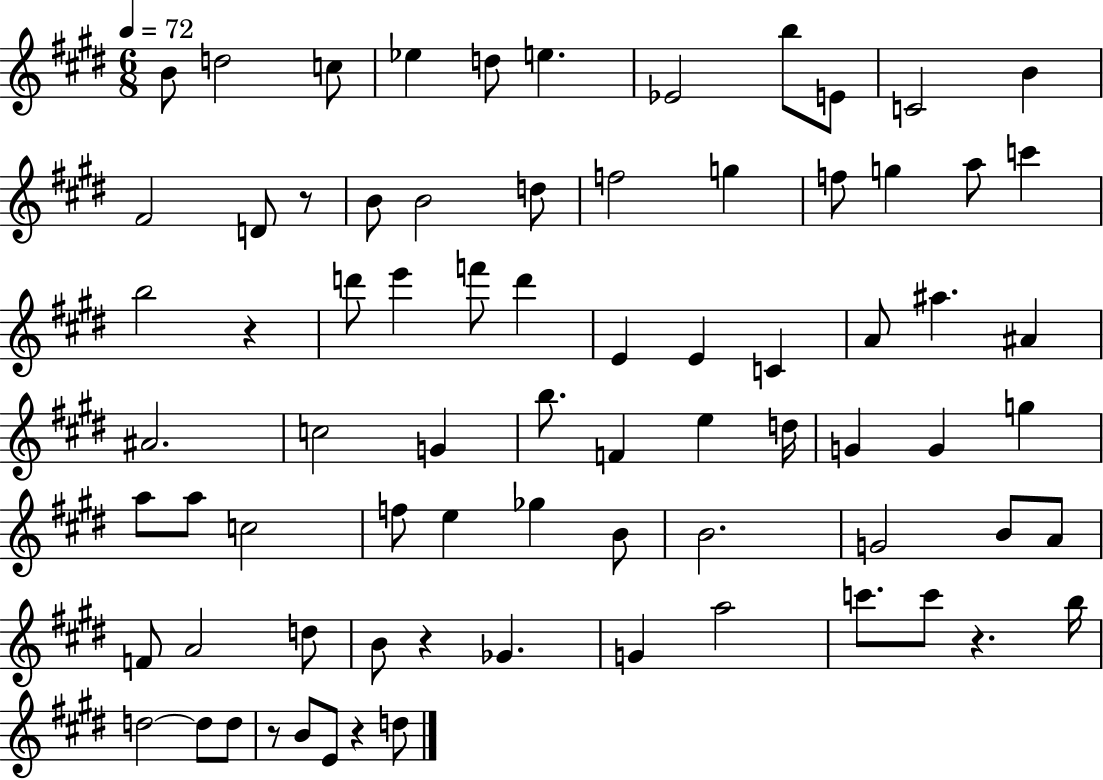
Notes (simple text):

B4/e D5/h C5/e Eb5/q D5/e E5/q. Eb4/h B5/e E4/e C4/h B4/q F#4/h D4/e R/e B4/e B4/h D5/e F5/h G5/q F5/e G5/q A5/e C6/q B5/h R/q D6/e E6/q F6/e D6/q E4/q E4/q C4/q A4/e A#5/q. A#4/q A#4/h. C5/h G4/q B5/e. F4/q E5/q D5/s G4/q G4/q G5/q A5/e A5/e C5/h F5/e E5/q Gb5/q B4/e B4/h. G4/h B4/e A4/e F4/e A4/h D5/e B4/e R/q Gb4/q. G4/q A5/h C6/e. C6/e R/q. B5/s D5/h D5/e D5/e R/e B4/e E4/e R/q D5/e